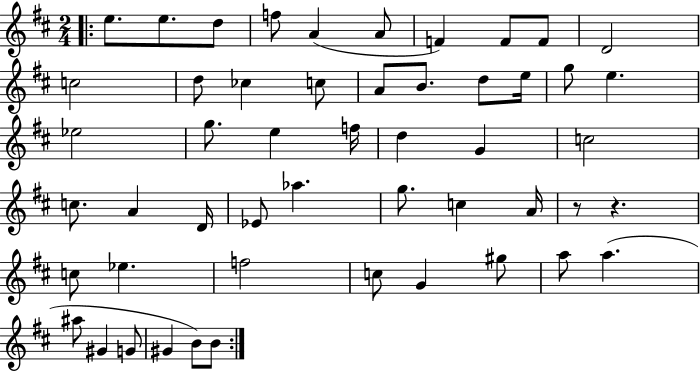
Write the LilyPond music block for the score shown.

{
  \clef treble
  \numericTimeSignature
  \time 2/4
  \key d \major
  \repeat volta 2 { \bar ".|:" e''8. e''8. d''8 | f''8 a'4( a'8 | f'4) f'8 f'8 | d'2 | \break c''2 | d''8 ces''4 c''8 | a'8 b'8. d''8 e''16 | g''8 e''4. | \break ees''2 | g''8. e''4 f''16 | d''4 g'4 | c''2 | \break c''8. a'4 d'16 | ees'8 aes''4. | g''8. c''4 a'16 | r8 r4. | \break c''8 ees''4. | f''2 | c''8 g'4 gis''8 | a''8 a''4.( | \break ais''8 gis'4 g'8 | gis'4 b'8) b'8 | }
}